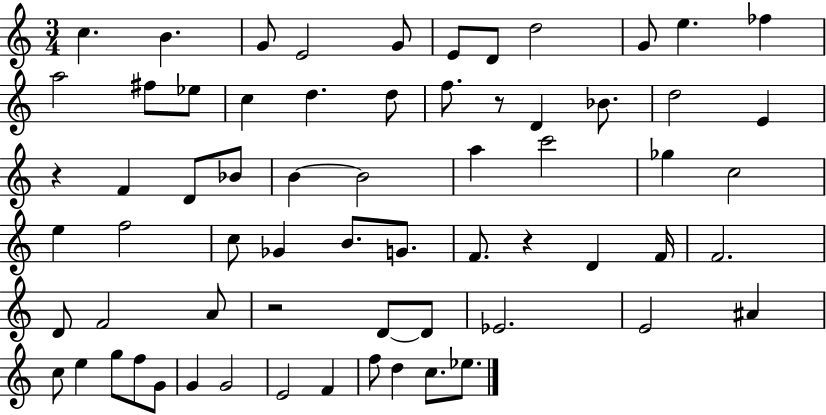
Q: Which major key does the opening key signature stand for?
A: C major